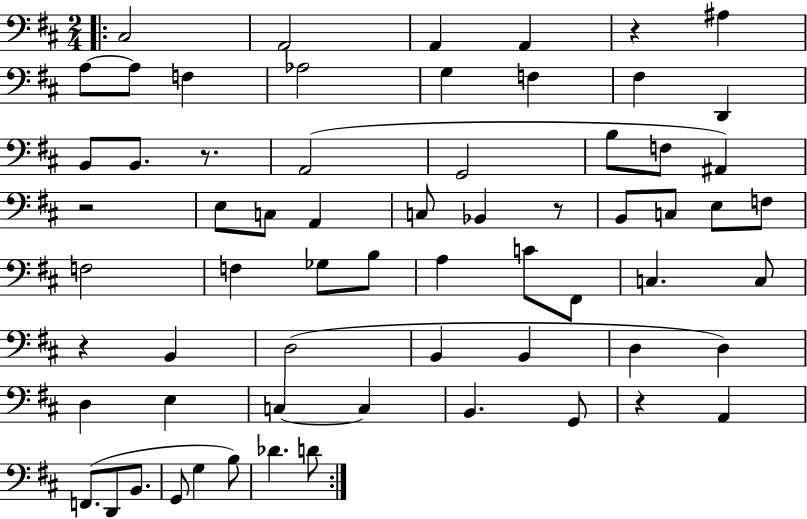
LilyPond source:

{
  \clef bass
  \numericTimeSignature
  \time 2/4
  \key d \major
  \repeat volta 2 { \bar ".|:" cis2 | a,2 | a,4 a,4 | r4 ais4 | \break a8~ a8 f4 | aes2 | g4 f4 | fis4 d,4 | \break b,8 b,8. r8. | a,2( | g,2 | b8 f8 ais,4) | \break r2 | e8 c8 a,4 | c8 bes,4 r8 | b,8 c8 e8 f8 | \break f2 | f4 ges8 b8 | a4 c'8 fis,8 | c4. c8 | \break r4 b,4 | d2( | b,4 b,4 | d4 d4) | \break d4 e4 | c4~ c4 | b,4. g,8 | r4 a,4 | \break f,8.( d,8 b,8. | g,8 g4 b8) | des'4. d'8 | }
}